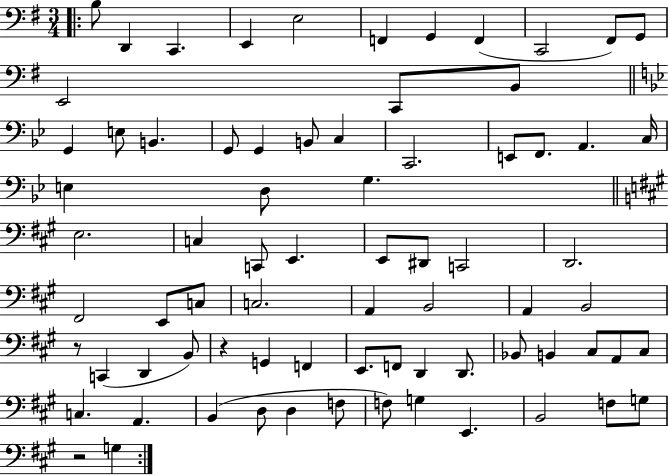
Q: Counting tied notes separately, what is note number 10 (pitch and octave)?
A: F#2